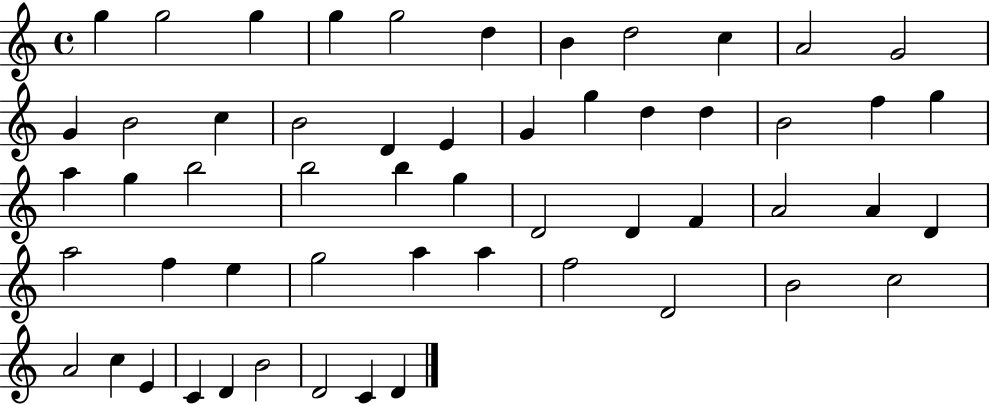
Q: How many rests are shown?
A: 0